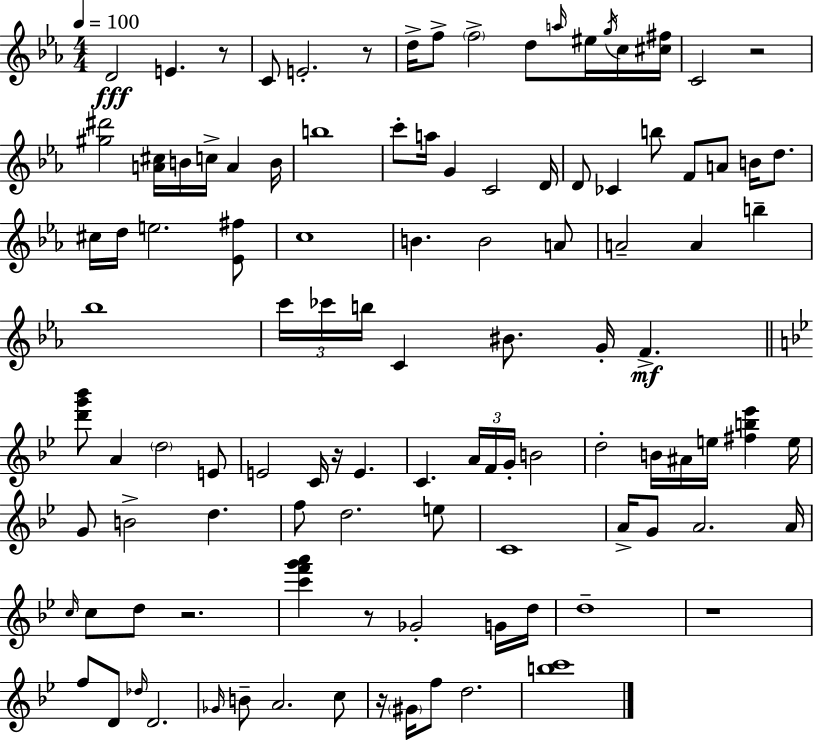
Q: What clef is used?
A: treble